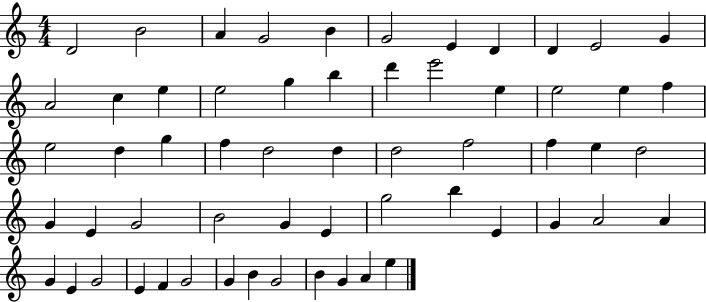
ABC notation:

X:1
T:
M:4/4
L:1/8
K:C
D4 B4 | A2 G4 B2 | G4 E2 D2 | D2 E4 G2 |
A4 c2 e2 | e4 g2 b2 | d'2 e'4 e2 | e4 e2 f2 |
e4 d2 g2 | f2 d4 d2 | d4 f4 | f2 e2 d4 |
G2 E2 G4 | B4 G2 E2 | g4 b2 E2 | G2 A4 A2 |
G2 E2 G4 | E2 F2 G4 | G2 B2 G4 | B2 G2 A2 e2 |]